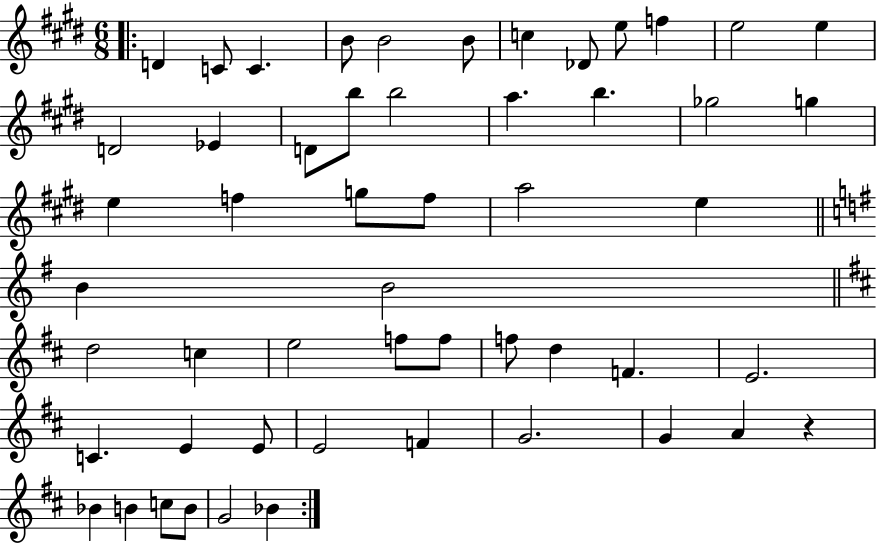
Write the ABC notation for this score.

X:1
T:
M:6/8
L:1/8
K:E
|: =D2 =C =C3 | B B4 B | =c2 _D e =f2 | e4 e2 |
=D4 _E2 | =D b b4 | a3 b3 | _g4 =g2 |
e2 =f2 =g =f | a4 e2 ||
K:Em
B2 B4 ||
K:D
d4 =c2 | e4 =f =f | =f d2 =F3 | E6 |
=C3 E2 E | E4 =F2 | G6 | G2 A2 z2 |
_B2 =B2 =c =B | G4 _B2 :|